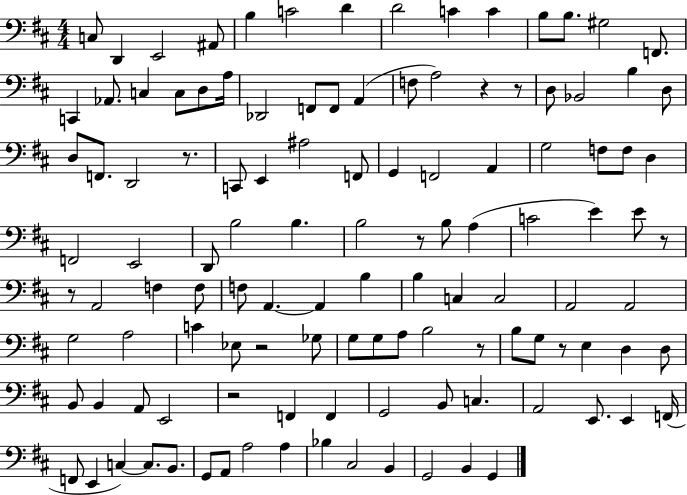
{
  \clef bass
  \numericTimeSignature
  \time 4/4
  \key d \major
  c8 d,4 e,2 ais,8 | b4 c'2 d'4 | d'2 c'4 c'4 | b8 b8. gis2 f,8. | \break c,4 aes,8. c4 c8 d8 a16 | des,2 f,8 f,8 a,4( | f8 a2) r4 r8 | d8 bes,2 b4 d8 | \break d8 f,8. d,2 r8. | c,8 e,4 ais2 f,8 | g,4 f,2 a,4 | g2 f8 f8 d4 | \break f,2 e,2 | d,8 b2 b4. | b2 r8 b8 a4( | c'2 e'4) e'8 r8 | \break r8 a,2 f4 f8 | f8 a,4.~ a,4 b4 | b4 c4 c2 | a,2 a,2 | \break g2 a2 | c'4 ees8 r2 ges8 | g8 g8 a8 b2 r8 | b8 g8 r8 e4 d4 d8 | \break b,8 b,4 a,8 e,2 | r2 f,4 f,4 | g,2 b,8 c4. | a,2 e,8. e,4 f,16( | \break f,8 e,4 c4~) c8. b,8. | g,8 a,8 a2 a4 | bes4 cis2 b,4 | g,2 b,4 g,4 | \break \bar "|."
}